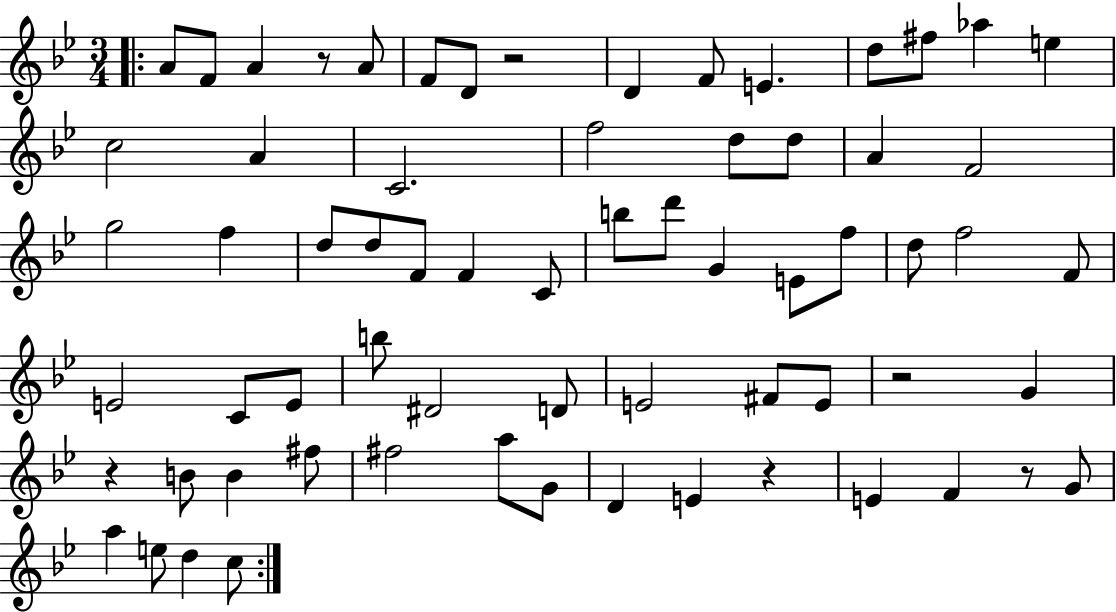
{
  \clef treble
  \numericTimeSignature
  \time 3/4
  \key bes \major
  \repeat volta 2 { \bar ".|:" a'8 f'8 a'4 r8 a'8 | f'8 d'8 r2 | d'4 f'8 e'4. | d''8 fis''8 aes''4 e''4 | \break c''2 a'4 | c'2. | f''2 d''8 d''8 | a'4 f'2 | \break g''2 f''4 | d''8 d''8 f'8 f'4 c'8 | b''8 d'''8 g'4 e'8 f''8 | d''8 f''2 f'8 | \break e'2 c'8 e'8 | b''8 dis'2 d'8 | e'2 fis'8 e'8 | r2 g'4 | \break r4 b'8 b'4 fis''8 | fis''2 a''8 g'8 | d'4 e'4 r4 | e'4 f'4 r8 g'8 | \break a''4 e''8 d''4 c''8 | }
}